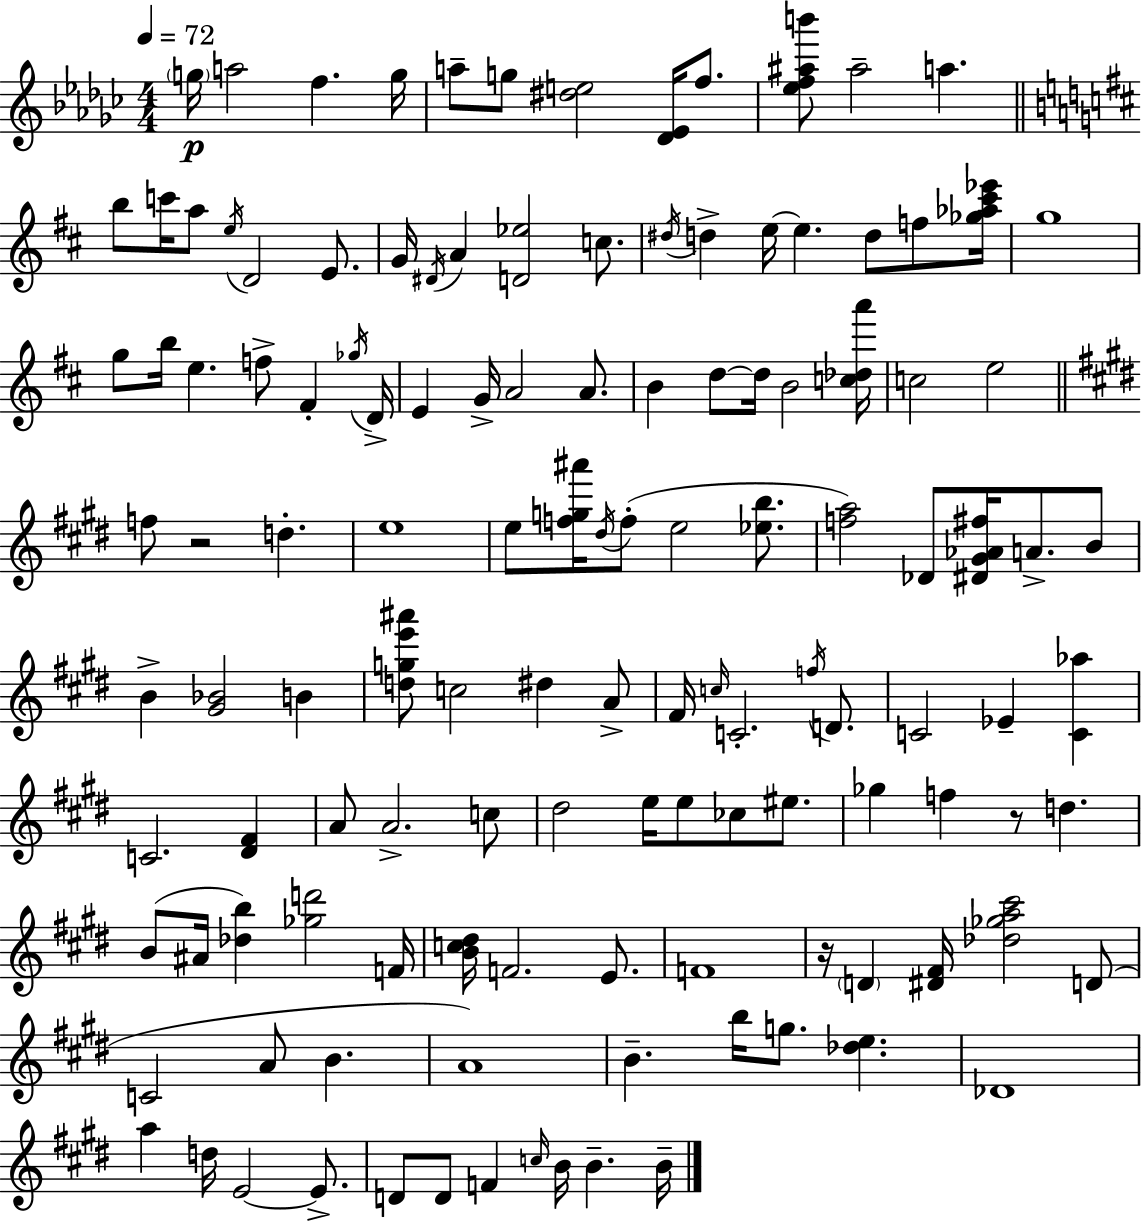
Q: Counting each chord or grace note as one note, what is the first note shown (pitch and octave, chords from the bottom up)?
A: G5